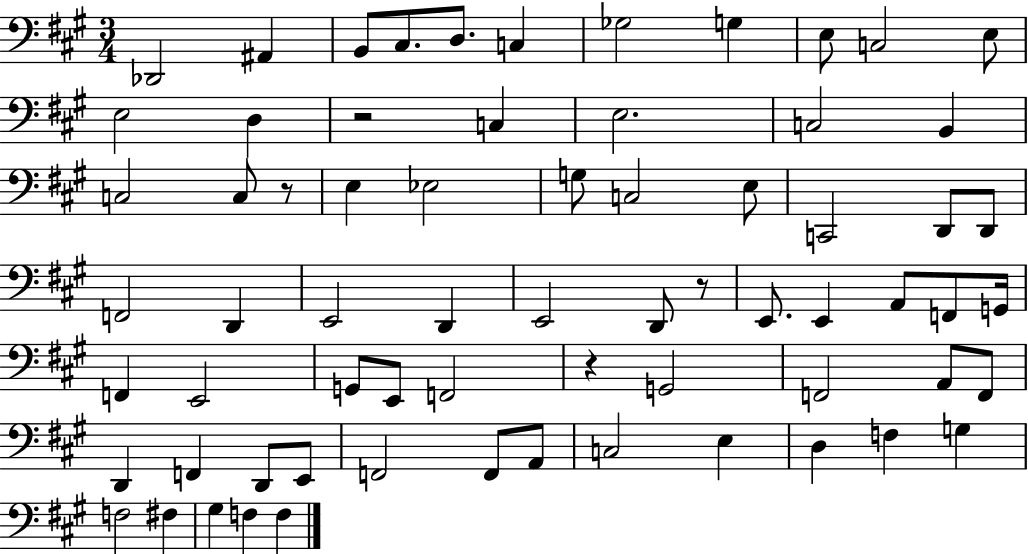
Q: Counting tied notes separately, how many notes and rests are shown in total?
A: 68